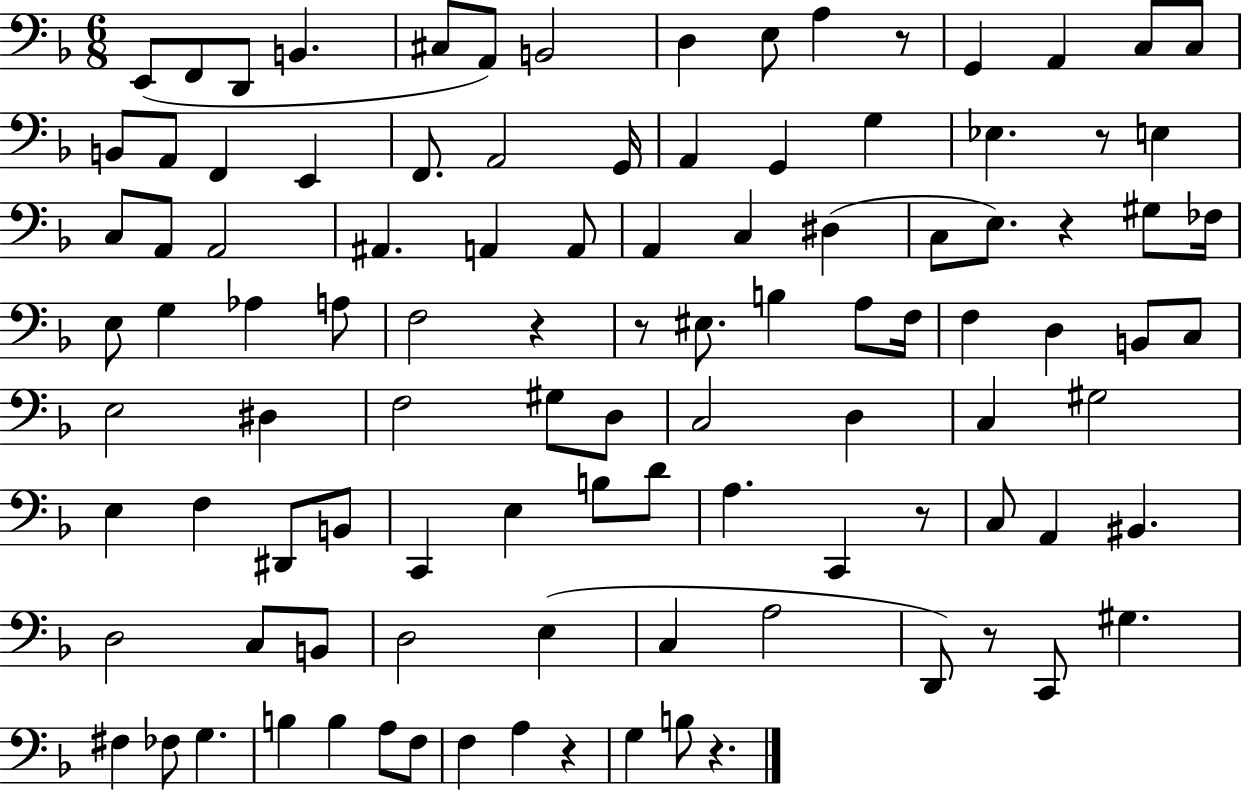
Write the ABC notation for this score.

X:1
T:
M:6/8
L:1/8
K:F clef=bass
(E,, F,, D,, =B,,3 | ^C, A,,) =B,,4 | D,2 E, A,2 z | G,,2 A,,2 C, C, |
=B,, A,, F,,2 E,,2 | F,,3/2 A,,4 G,,/2 | A,,2 G,,2 G,2 | _E,3 z =E,2 |
C, A,, A,,4 | ^A,,3 =A,,2 =A,, | A,,2 C,2 (^D,2 | C, E,3/2) z2 ^G, _F,/2 |
E, G,2 _A,2 =A, | F,4 z2 | z ^E,3/2 =B,2 A, F,/2 | F,2 D,2 =B,, C, |
E,4 ^D,2 | F,4 ^G, D, | C,4 D,2 | C,2 ^G,4 |
E,2 F,2 ^D,, =B,, | C,,2 E,2 =B, D | A,3 C,,2 z | C, A,,2 ^B,,3 |
D,4 C, =B,, | D,4 (E,2 | C,2 A,4 | D,,) z C,, ^G,3 |
^F,2 _F, G,3 | =B,2 =B,2 A, F, | F,2 A,2 z2 | G,2 =B, z3 |]